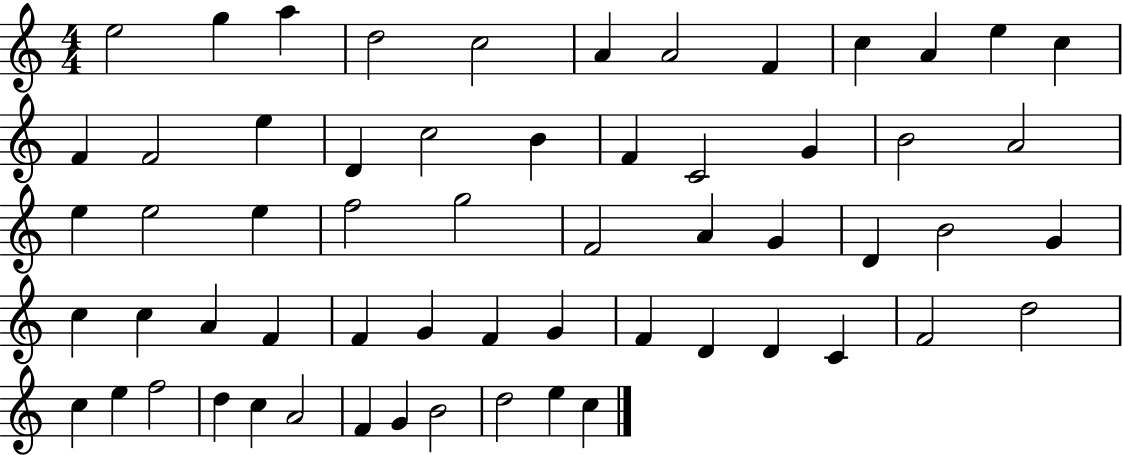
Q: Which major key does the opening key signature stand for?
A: C major